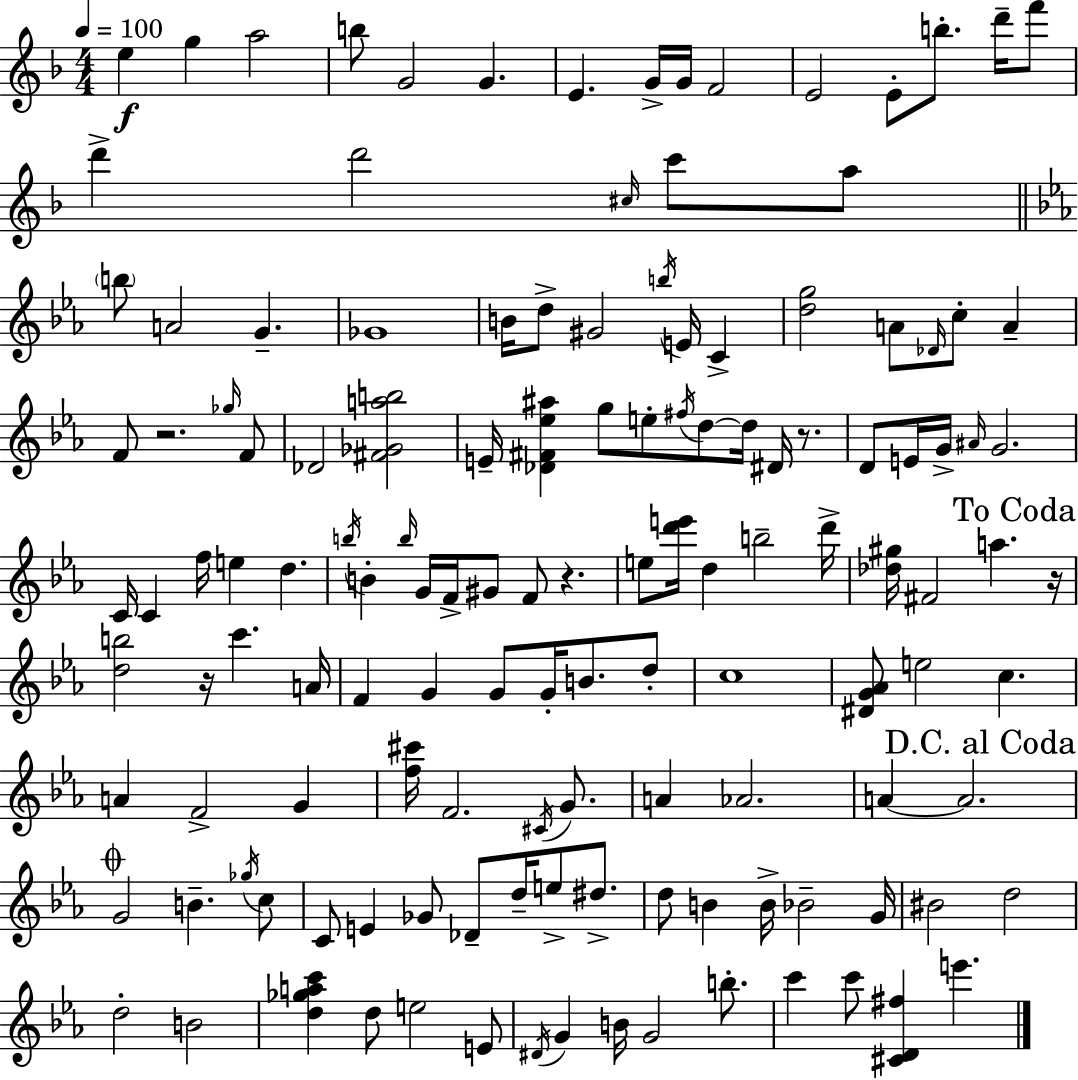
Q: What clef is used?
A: treble